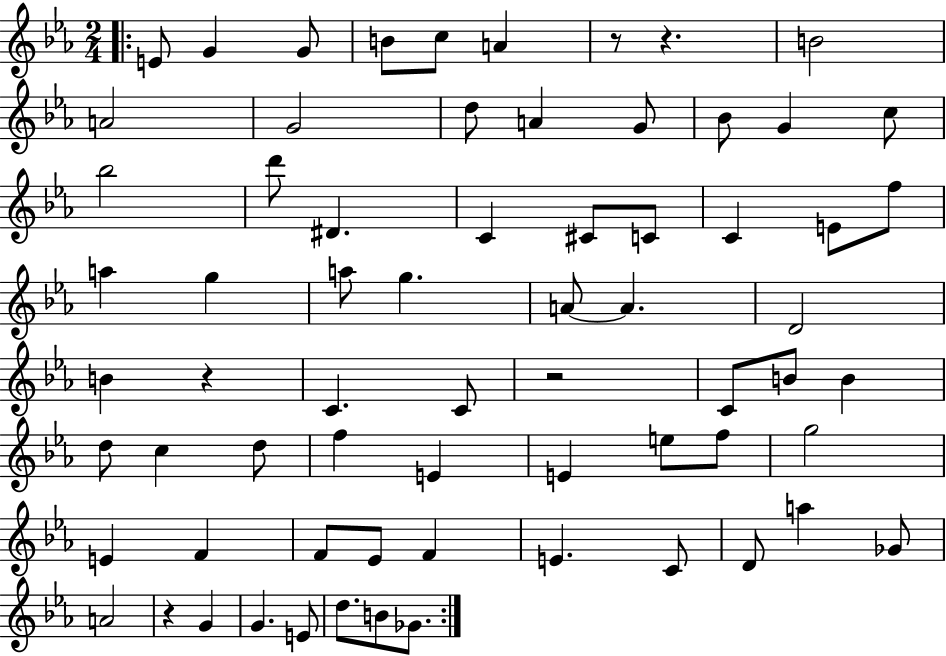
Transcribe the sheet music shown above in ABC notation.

X:1
T:
M:2/4
L:1/8
K:Eb
|: =E G2 G | =B c =A2 | z z3 | =B4 |
=A4 | G4 | d =A2 G | B G2 c |
b4 | d' ^D3 | C2 ^C =C | C2 =E f |
=a2 g2 | =a g3 | =A- =A3 | D4 |
=B2 z2 | C3 C | z4 | C =B =B2 |
d c2 d | f2 =E2 | =E2 =e f | g4 |
=E2 F2 | F E F2 | =E3 C | D =a2 _G |
=A4 | z2 G2 | G3 =E | d3/2 =B _G3/2 :|